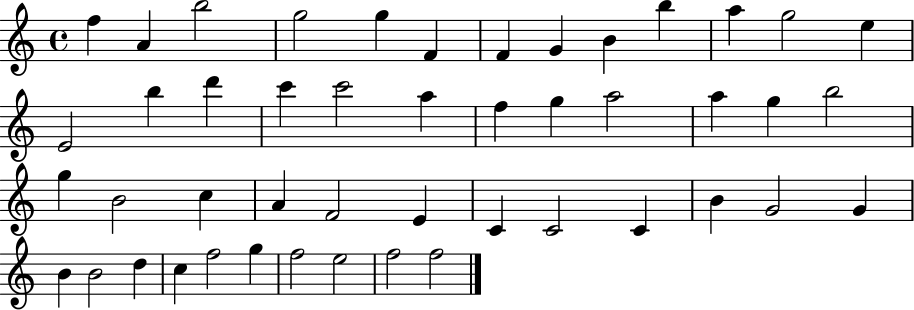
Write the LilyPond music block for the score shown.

{
  \clef treble
  \time 4/4
  \defaultTimeSignature
  \key c \major
  f''4 a'4 b''2 | g''2 g''4 f'4 | f'4 g'4 b'4 b''4 | a''4 g''2 e''4 | \break e'2 b''4 d'''4 | c'''4 c'''2 a''4 | f''4 g''4 a''2 | a''4 g''4 b''2 | \break g''4 b'2 c''4 | a'4 f'2 e'4 | c'4 c'2 c'4 | b'4 g'2 g'4 | \break b'4 b'2 d''4 | c''4 f''2 g''4 | f''2 e''2 | f''2 f''2 | \break \bar "|."
}